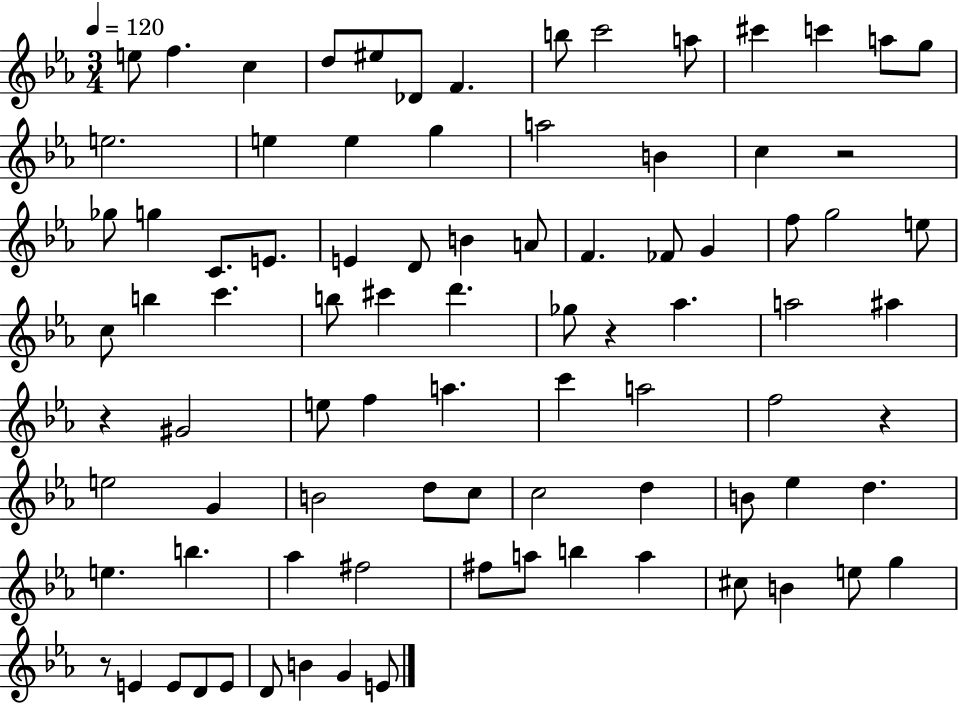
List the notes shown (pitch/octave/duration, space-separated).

E5/e F5/q. C5/q D5/e E#5/e Db4/e F4/q. B5/e C6/h A5/e C#6/q C6/q A5/e G5/e E5/h. E5/q E5/q G5/q A5/h B4/q C5/q R/h Gb5/e G5/q C4/e. E4/e. E4/q D4/e B4/q A4/e F4/q. Fb4/e G4/q F5/e G5/h E5/e C5/e B5/q C6/q. B5/e C#6/q D6/q. Gb5/e R/q Ab5/q. A5/h A#5/q R/q G#4/h E5/e F5/q A5/q. C6/q A5/h F5/h R/q E5/h G4/q B4/h D5/e C5/e C5/h D5/q B4/e Eb5/q D5/q. E5/q. B5/q. Ab5/q F#5/h F#5/e A5/e B5/q A5/q C#5/e B4/q E5/e G5/q R/e E4/q E4/e D4/e E4/e D4/e B4/q G4/q E4/e